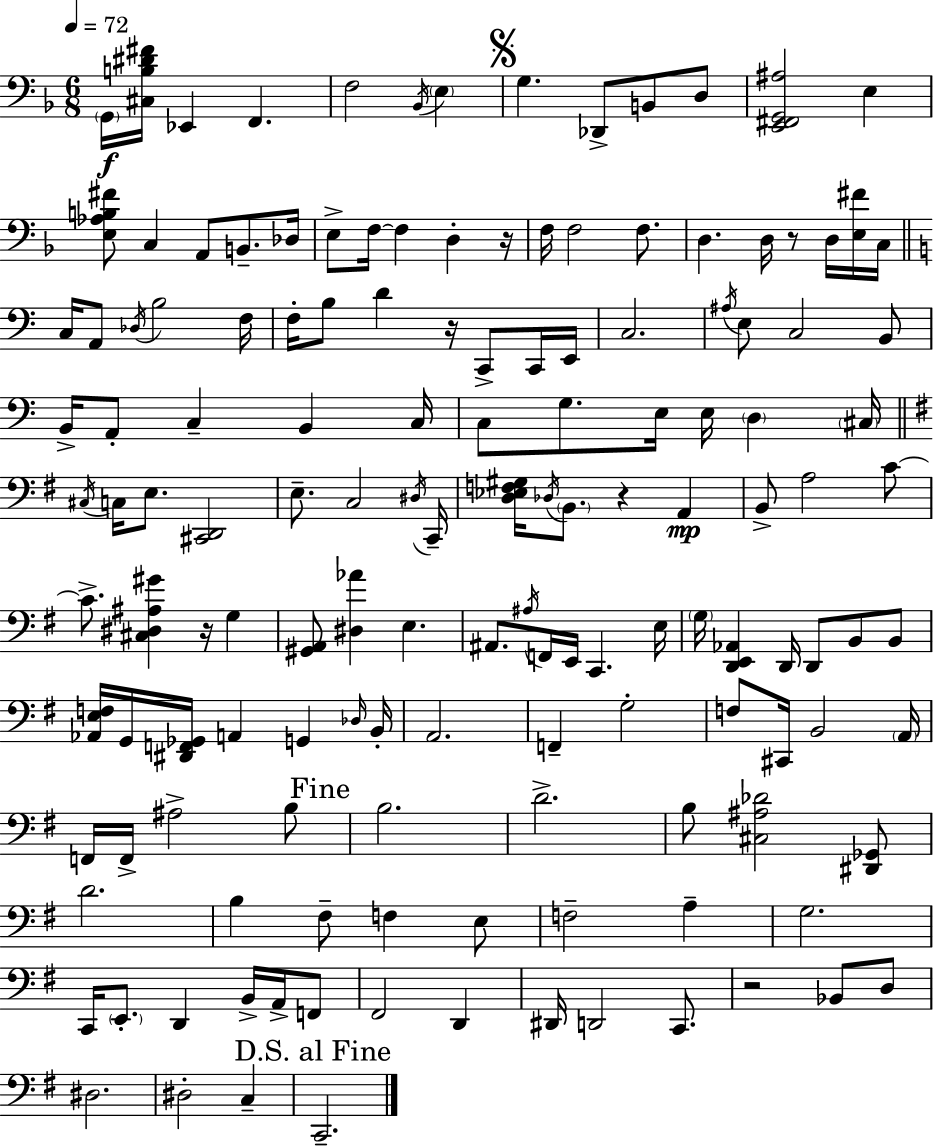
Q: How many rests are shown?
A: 6